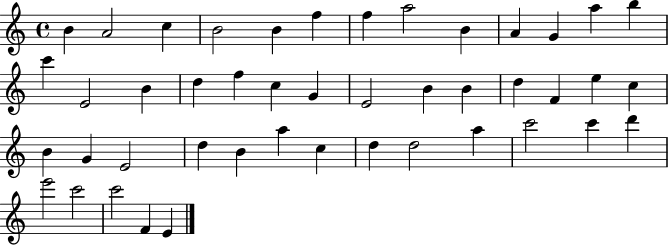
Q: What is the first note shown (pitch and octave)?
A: B4